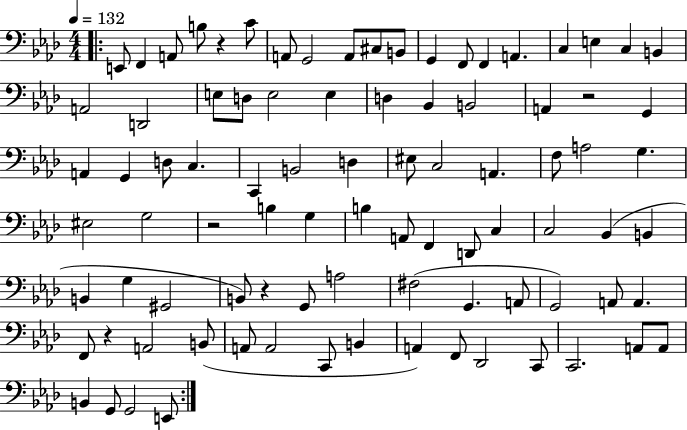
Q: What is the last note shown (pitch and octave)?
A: E2